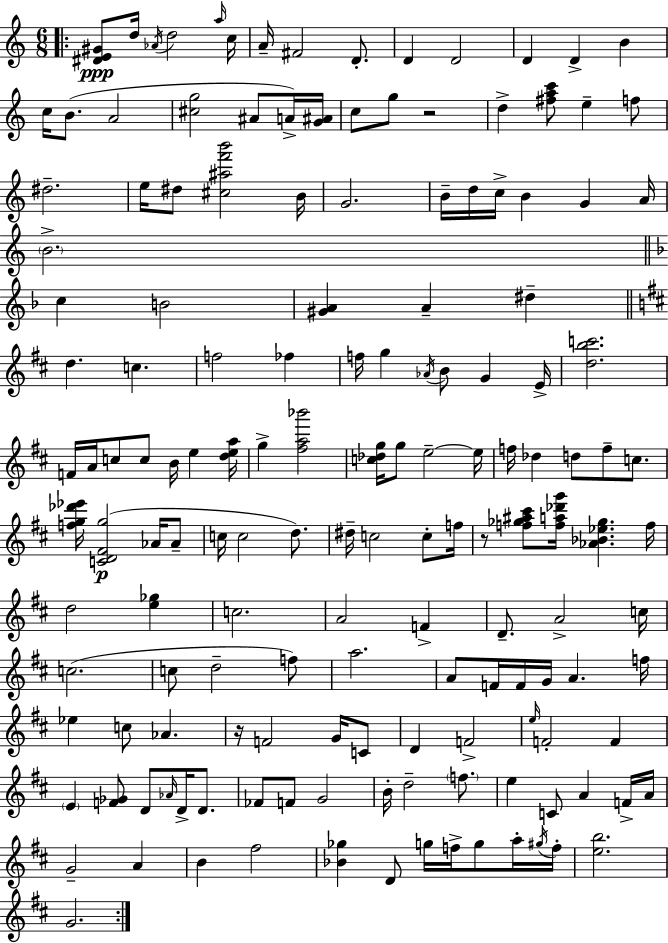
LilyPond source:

{
  \clef treble
  \numericTimeSignature
  \time 6/8
  \key a \minor
  \repeat volta 2 { \bar ".|:" <dis' e' gis'>8\ppp d''16 \acciaccatura { aes'16 } d''2 \grace { a''16 } c''16 | a'16-- fis'2 d'8.-. | d'4 d'2 | d'4 d'4-> b'4 | \break c''16 b'8.( a'2 | <cis'' g''>2 ais'8 a'16->) <g' ais'>16 | c''8 g''8 r2 | d''4-> <fis'' a'' c'''>8 e''4-- f''8 | \break dis''2.-- | e''16 dis''8 <cis'' ais'' f''' b'''>2 b'16 | g'2. | b'16-- d''16 c''16-> b'4 g'4 a'16 | \break \parenthesize b'2.-> | \bar "||" \break \key f \major c''4 b'2 | <gis' a'>4 a'4-- dis''4-- | \bar "||" \break \key d \major d''4. c''4. | f''2 fes''4 | f''16 g''4 \acciaccatura { aes'16 } b'8 g'4 e'16-> | <d'' b'' c'''>2. | \break f'16 a'16 c''8 c''8 b'16 e''4 <d'' e'' a''>16 | g''4-> <fis'' a'' bes'''>2 | <c'' des'' g''>16 g''8 e''2--~ e''16 | f''16 des''4 d''8 f''8-- c''8. | \break <f'' g'' des''' ees'''>16 <c' d' fis' g''>2(\p aes'16 aes'8-- | c''16 c''2 d''8.) | dis''16-- c''2 c''8-. f''16 | r8 <f'' ges'' ais'' cis'''>8 <f'' a'' des''' g'''>16 <aes' bes' ees'' ges''>4. f''16 | \break d''2 <e'' ges''>4 | c''2. | a'2 f'4-> | d'8.-- a'2-> c''16 | \break c''2.( | c''8 d''2-- f''8) | a''2. | a'8 f'16 f'16 g'16 a'4. f''16 | \break ees''4 c''8 aes'4. | r16 f'2 g'16 c'8 | d'4 f'2-> | \grace { e''16 } f'2-. f'4 | \break \parenthesize e'4 <f' ges'>8 d'8 \grace { aes'16 } d'16-> d'8. | fes'8 f'8 g'2 | b'16-. d''2-- \parenthesize f''8. | e''4 c'8 a'4 f'16-> a'16 | \break g'2-- a'4 | b'4 fis''2 | <bes' ges''>4 d'8 g''16 f''16-> g''8 a''16-. \acciaccatura { gis''16 } f''16-. | <e'' b''>2. | \break g'2. | }
}